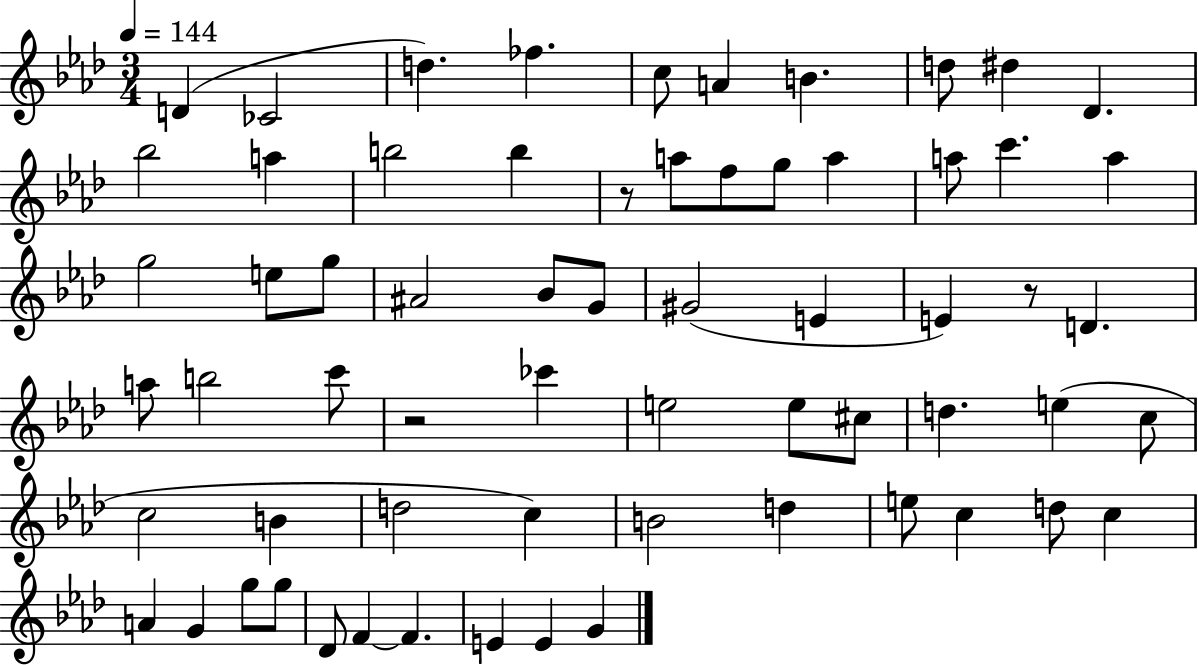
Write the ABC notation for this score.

X:1
T:
M:3/4
L:1/8
Q:1/4=144
K:Ab
(=D2 _C4 | =d3) _f3 | c =A2 =B3 | =d ^d2 _D3 |
b4 =a2 | =b4 =b2 | z =a f g =a2 | =a c'3 =a2 |
g4 =e g | ^A4 B G | (^G4 =E2 | =E2) z =D3 |
=a =b4 c' | z4 _c'2 | =e4 =e ^c | =d3 (=e2 c |
c4 =B2 | =d4 c2) | =B4 =d2 | =e c2 =d c2 |
=A2 G2 g g | D F2- F3 | =E2 =E2 G2 |]